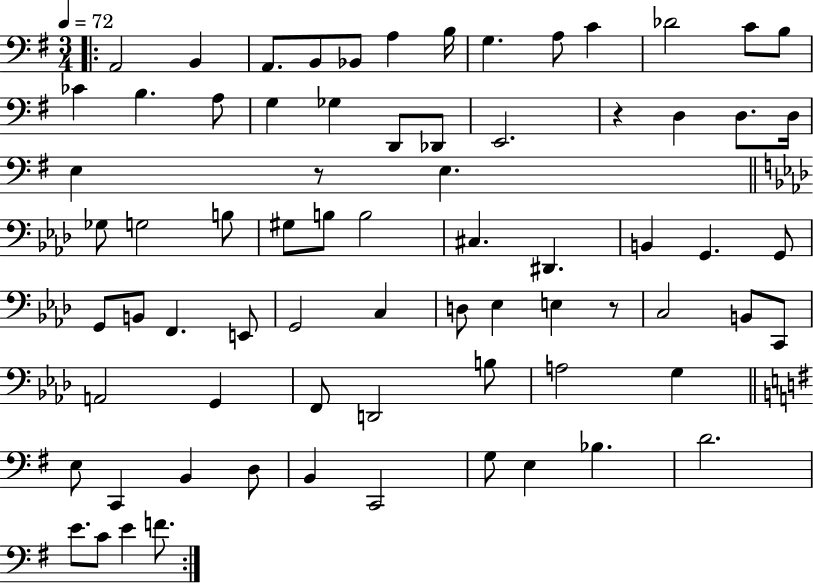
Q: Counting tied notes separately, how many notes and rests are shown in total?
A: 73